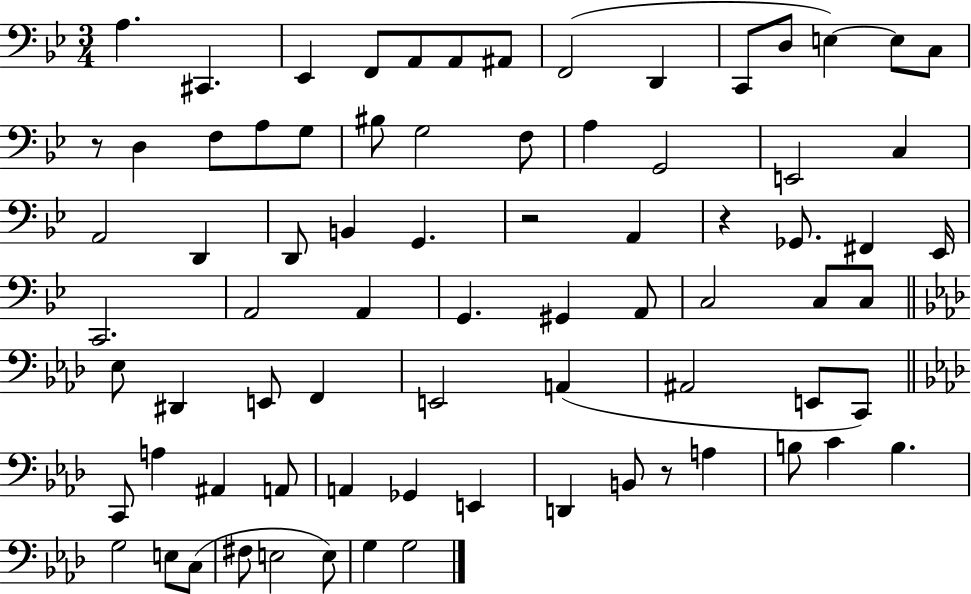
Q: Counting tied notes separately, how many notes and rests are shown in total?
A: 77